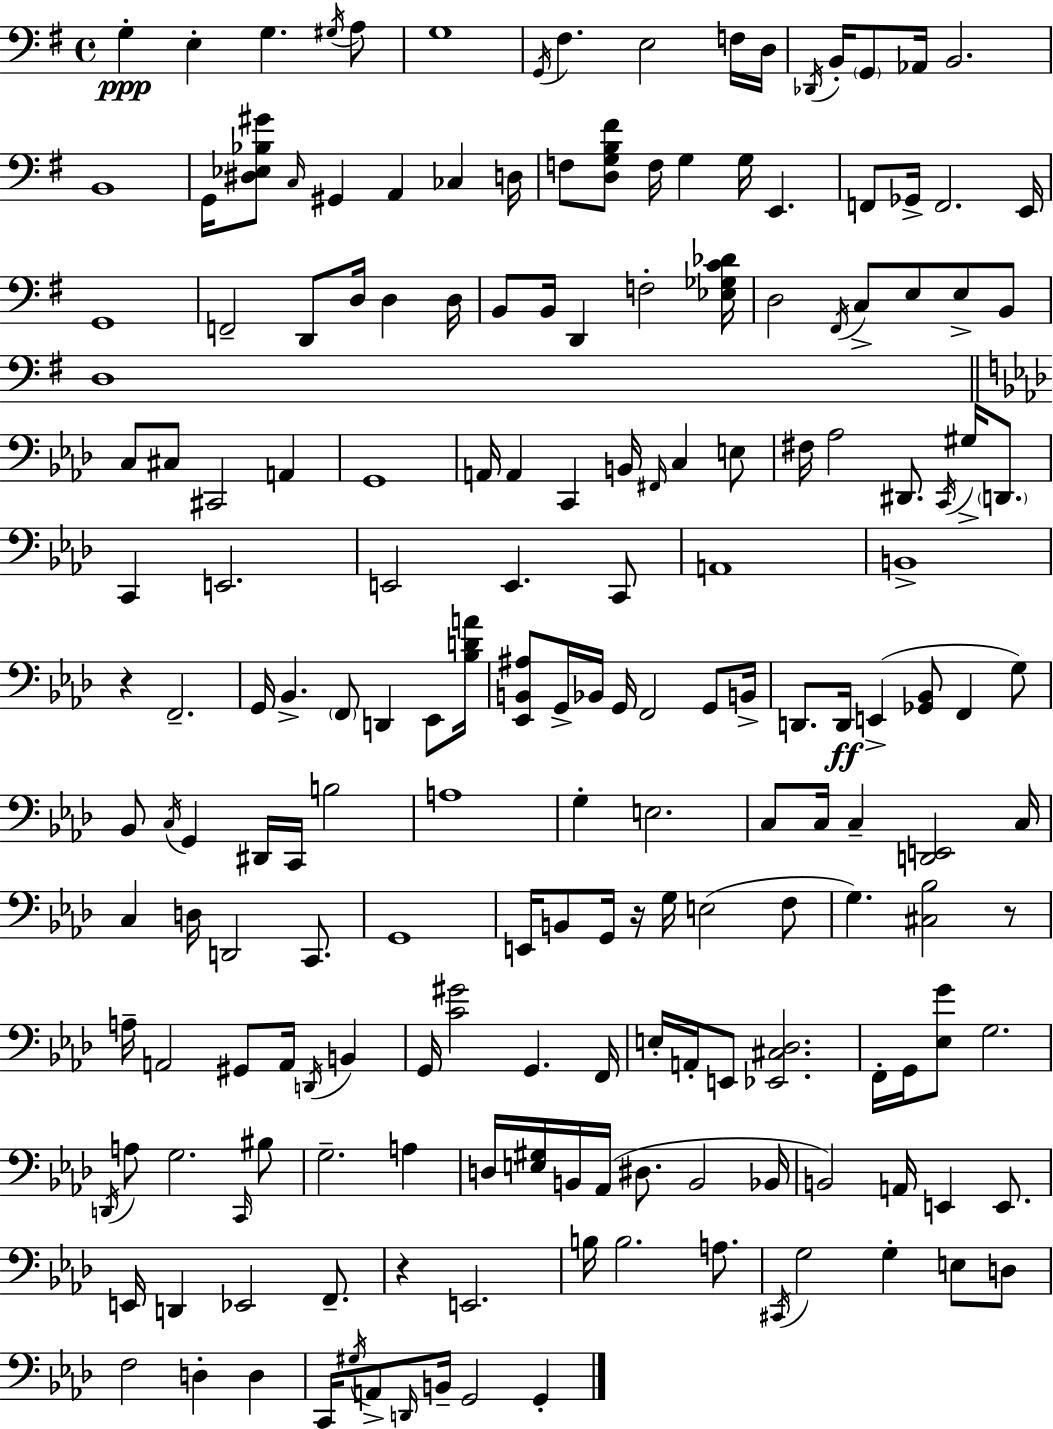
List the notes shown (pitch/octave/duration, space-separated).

G3/q E3/q G3/q. {G#3/s} A3/e G3/w {G2/s} F#3/q. E3/h F3/s D3/s {Db2/s} B2/s G2/e Ab2/s B2/h. B2/w G2/s [D#3,Eb3,Bb3,G#4]/e {C3/s} G#2/q A2/q Cb3/q D3/s F3/e [D3,G3,B3,F#4]/e F3/s G3/q G3/s E2/q. F2/e Gb2/s F2/h. E2/s G2/w F2/h D2/e D3/s D3/q D3/s B2/e B2/s D2/q F3/h [Eb3,Gb3,C4,Db4]/s D3/h {F#2/s} C3/e E3/e E3/e B2/e D3/w C3/e C#3/e C#2/h A2/q G2/w A2/s A2/q C2/q B2/s {F#2/s} C3/q E3/e F#3/s Ab3/h D#2/e. {C2/s} G#3/s D2/e. C2/q E2/h. E2/h E2/q. C2/e A2/w B2/w R/q F2/h. G2/s Bb2/q. F2/e D2/q Eb2/e [Bb3,D4,A4]/s [Eb2,B2,A#3]/e G2/s Bb2/s G2/s F2/h G2/e B2/s D2/e. D2/s E2/q [Gb2,Bb2]/e F2/q G3/e Bb2/e {C3/s} G2/q D#2/s C2/s B3/h A3/w G3/q E3/h. C3/e C3/s C3/q [D2,E2]/h C3/s C3/q D3/s D2/h C2/e. G2/w E2/s B2/e G2/s R/s G3/s E3/h F3/e G3/q. [C#3,Bb3]/h R/e A3/s A2/h G#2/e A2/s {D2/s} B2/q G2/s [C4,G#4]/h G2/q. F2/s E3/s A2/s E2/e [Eb2,C#3,Db3]/h. F2/s G2/s [Eb3,G4]/e G3/h. {D2/s} A3/e G3/h. {C2/s} B#3/e G3/h. A3/q D3/s [E3,G#3]/s B2/s Ab2/s D#3/e. B2/h Bb2/s B2/h A2/s E2/q E2/e. E2/s D2/q Eb2/h F2/e. R/q E2/h. B3/s B3/h. A3/e. {C#2/s} G3/h G3/q E3/e D3/e F3/h D3/q D3/q C2/s {G#3/s} A2/e {D2/s} B2/s G2/h G2/q